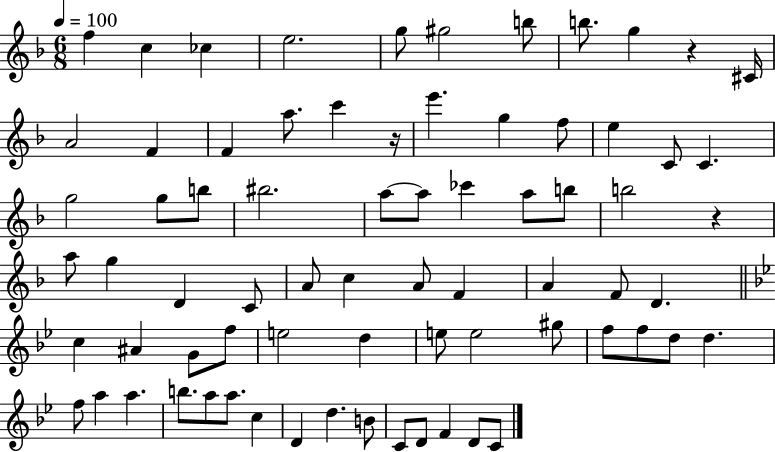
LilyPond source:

{
  \clef treble
  \numericTimeSignature
  \time 6/8
  \key f \major
  \tempo 4 = 100
  f''4 c''4 ces''4 | e''2. | g''8 gis''2 b''8 | b''8. g''4 r4 cis'16 | \break a'2 f'4 | f'4 a''8. c'''4 r16 | e'''4. g''4 f''8 | e''4 c'8 c'4. | \break g''2 g''8 b''8 | bis''2. | a''8~ a''8 ces'''4 a''8 b''8 | b''2 r4 | \break a''8 g''4 d'4 c'8 | a'8 c''4 a'8 f'4 | a'4 f'8 d'4. | \bar "||" \break \key g \minor c''4 ais'4 g'8 f''8 | e''2 d''4 | e''8 e''2 gis''8 | f''8 f''8 d''8 d''4. | \break f''8 a''4 a''4. | b''8. a''8 a''8. c''4 | d'4 d''4. b'8 | c'8 d'8 f'4 d'8 c'8 | \break \bar "|."
}